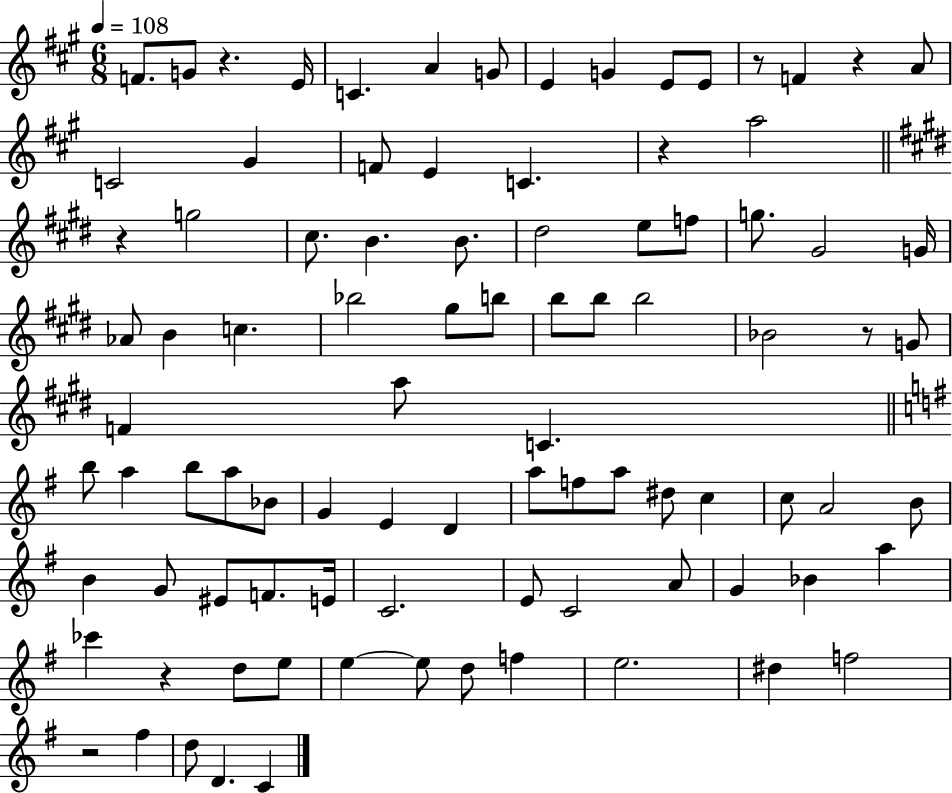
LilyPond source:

{
  \clef treble
  \numericTimeSignature
  \time 6/8
  \key a \major
  \tempo 4 = 108
  f'8. g'8 r4. e'16 | c'4. a'4 g'8 | e'4 g'4 e'8 e'8 | r8 f'4 r4 a'8 | \break c'2 gis'4 | f'8 e'4 c'4. | r4 a''2 | \bar "||" \break \key e \major r4 g''2 | cis''8. b'4. b'8. | dis''2 e''8 f''8 | g''8. gis'2 g'16 | \break aes'8 b'4 c''4. | bes''2 gis''8 b''8 | b''8 b''8 b''2 | bes'2 r8 g'8 | \break f'4 a''8 c'4. | \bar "||" \break \key e \minor b''8 a''4 b''8 a''8 bes'8 | g'4 e'4 d'4 | a''8 f''8 a''8 dis''8 c''4 | c''8 a'2 b'8 | \break b'4 g'8 eis'8 f'8. e'16 | c'2. | e'8 c'2 a'8 | g'4 bes'4 a''4 | \break ces'''4 r4 d''8 e''8 | e''4~ e''8 d''8 f''4 | e''2. | dis''4 f''2 | \break r2 fis''4 | d''8 d'4. c'4 | \bar "|."
}